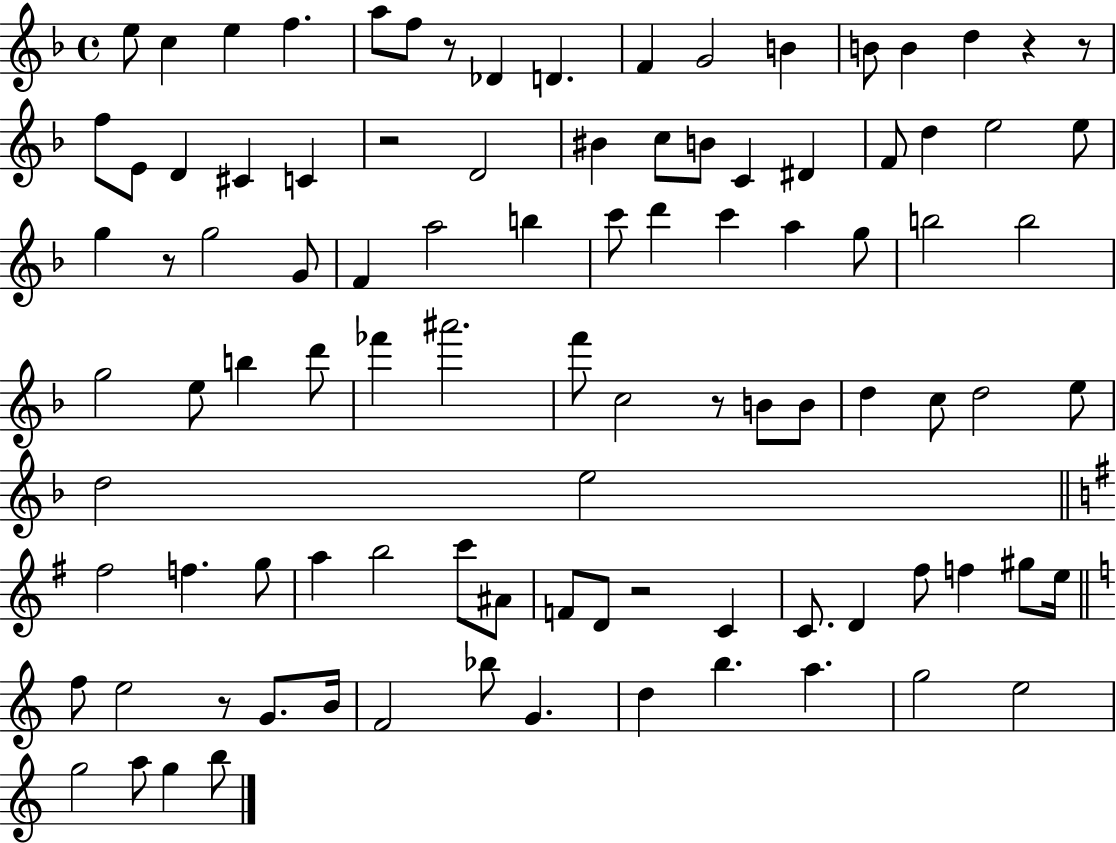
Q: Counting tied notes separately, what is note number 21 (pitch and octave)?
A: B#4